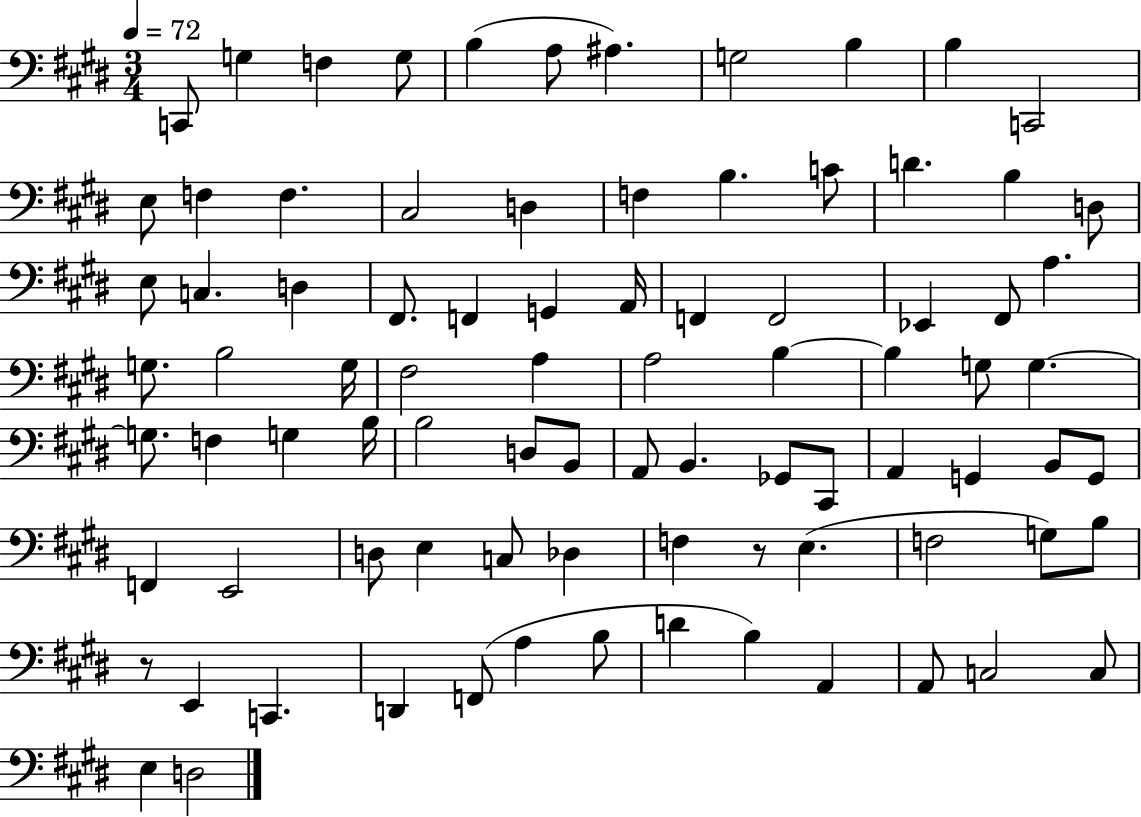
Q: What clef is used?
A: bass